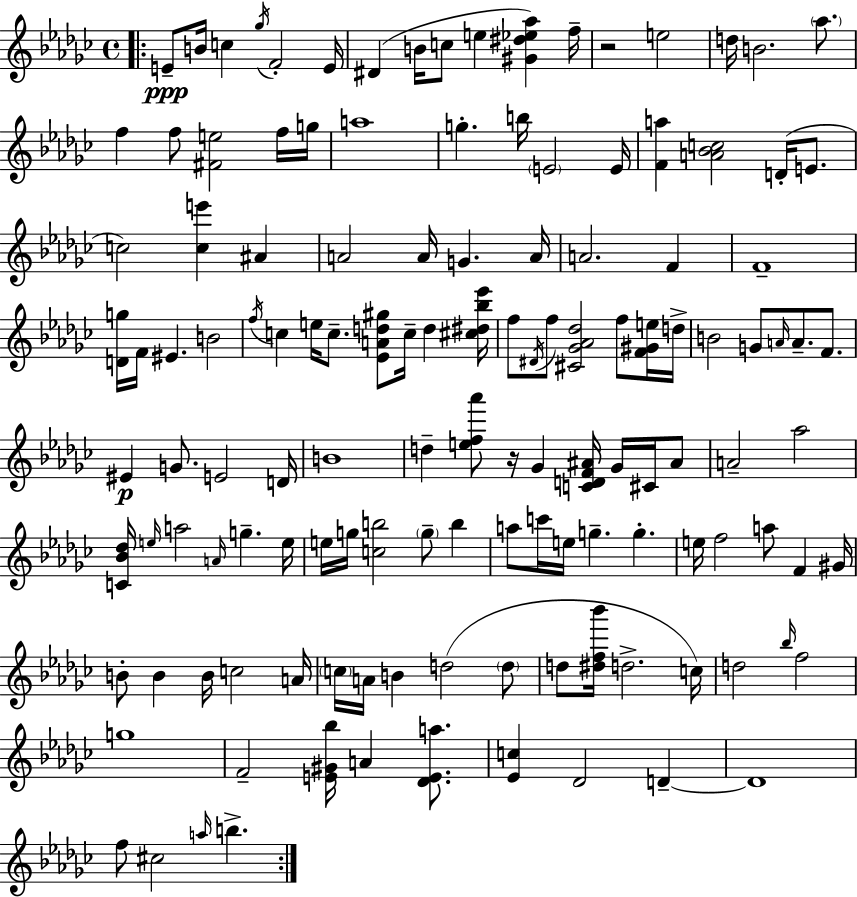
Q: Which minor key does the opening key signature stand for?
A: Eb minor